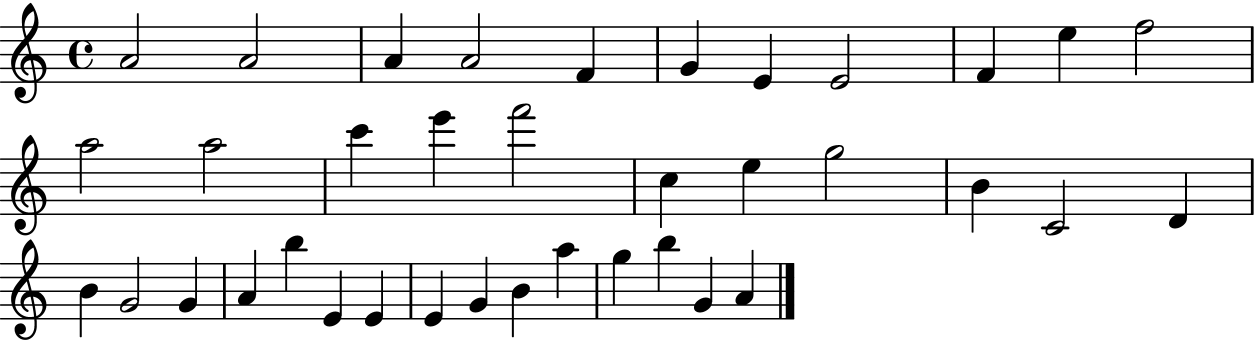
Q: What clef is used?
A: treble